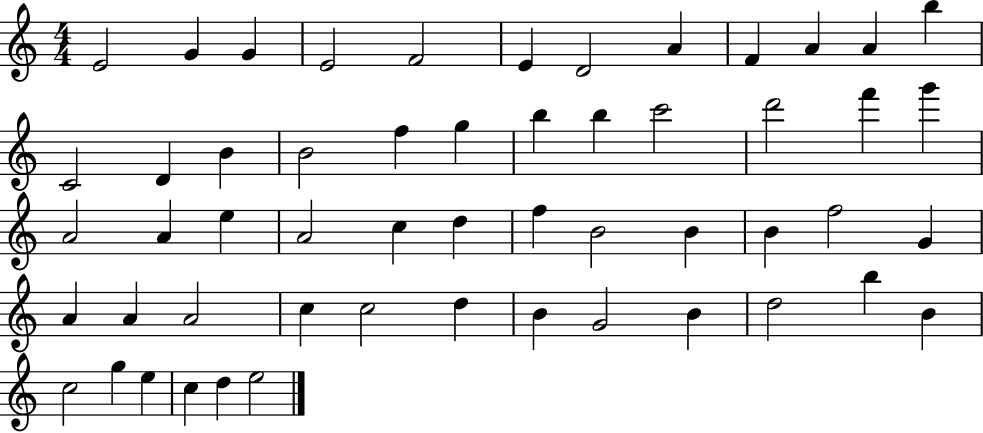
X:1
T:
M:4/4
L:1/8
K:C
E4 G2 G2 | E4 F4 | E2 D4 A2 | F2 A2 A2 b2 |
C4 D2 B2 | B4 f2 g2 | b2 b2 c'4 | d'4 f'2 g'2 |
A4 A2 e2 | A4 c2 d2 | f2 B4 B2 | B2 f4 G2 |
A2 A2 A4 | c2 c4 d2 | B2 G4 B2 | d4 b2 B2 |
c4 g2 e2 | c2 d2 e4 |]